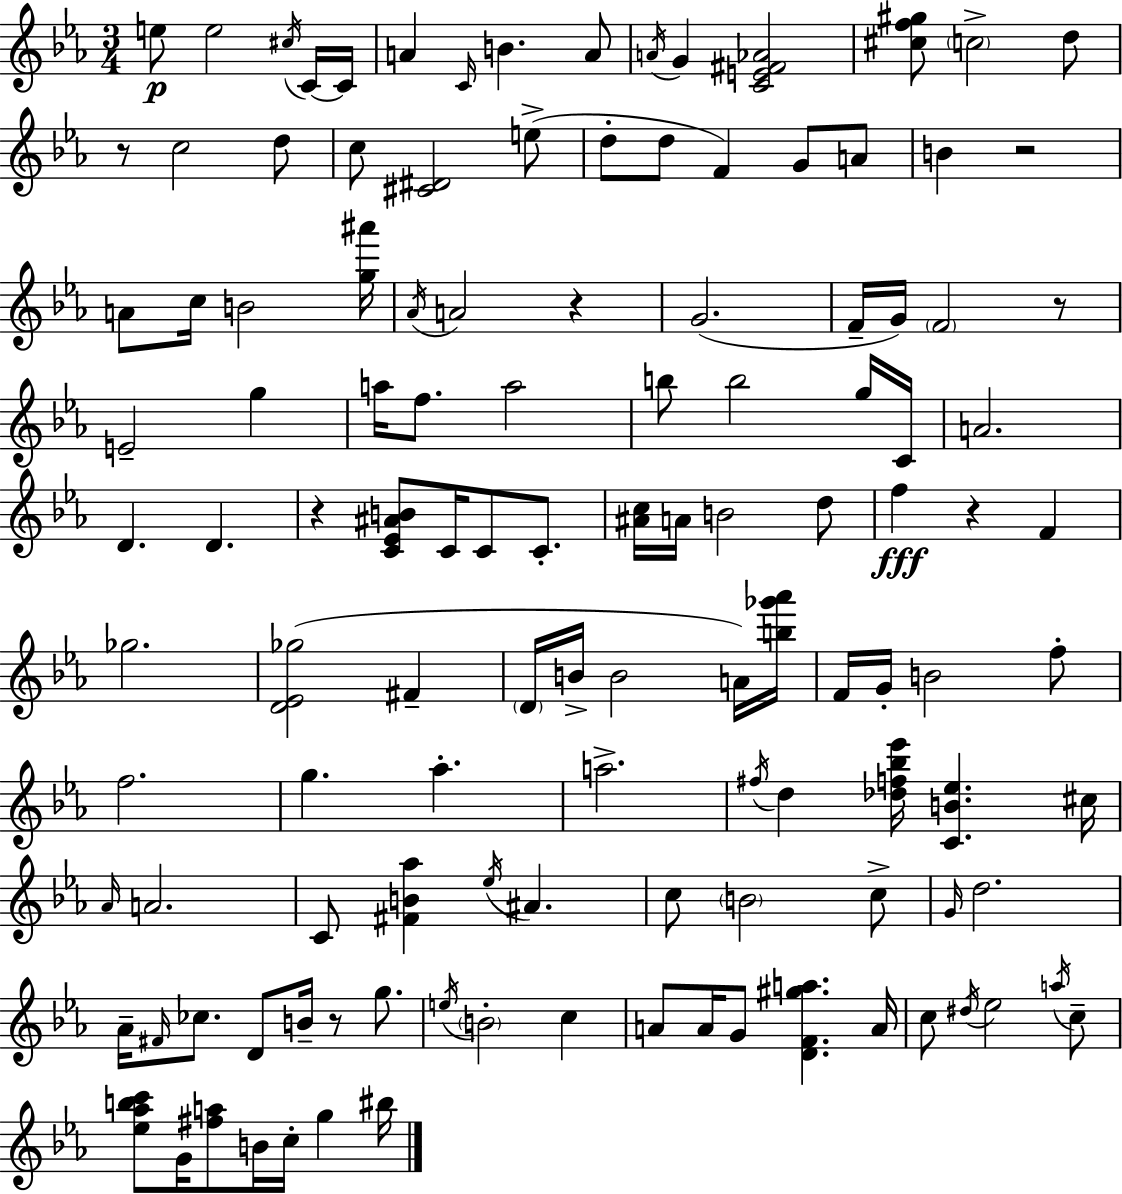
X:1
T:
M:3/4
L:1/8
K:Cm
!p!=e =e4 {/^c/2} =C/2- =C/2 | =A2 {C/2} =B3 =A | {/=A/2} G2 [C=E^F_A]4 | [^cf^g] !accent!=c4 d |
z c4 d | c [^C^D]4 (!accent!=e | .d d F2) G =A | =B2 z4 |
=A c/2 =B4 [g^a']/2 | {/A/2} =A4 z2 | (G6 | !tenuto!F/2 G/2) F4 z |
!tenuto!=E4 g2 | =a/2 f3/2 =a4 | =b =b4 g/2 C/2 | =A6 |
D3 D3 | z2 [CE^A=B] C/2 C .C3/2 | [^Ac]/2 =A/2 =B4 d | !fff!f2 z2 F2 |
_g6 | ([DE_g]4 !tenuto!^F2 | D/2 !accent!=B/2 =B4 =A/2) [=b_g'_a']/2 | F/2 .G/2 =B4 .f |
f6 | g3 .a3 | !accent!=a6 | {/^f/2} d2 [_d=fbe']/2 [C=Be]3 ^c/2 |
{A/2} =A6 | C [^F=Ba]2 {/e/2} ^A3 | c =B4 !accent!c | {G/2} d6 |
!tenuto!A/2 {^F/2} _c3/2 D !tenuto!=B/2 z g3/2 | {/=e/2} .=B4 c2 | =A =A/2 G [DF^g=a]3 =A/2 | c {/^d/2} e4 {/=a/2} !tenuto!c |
[ea=bc'] G/2 [^f=a] =B/2 .c/2 g2 ^b/2 |]